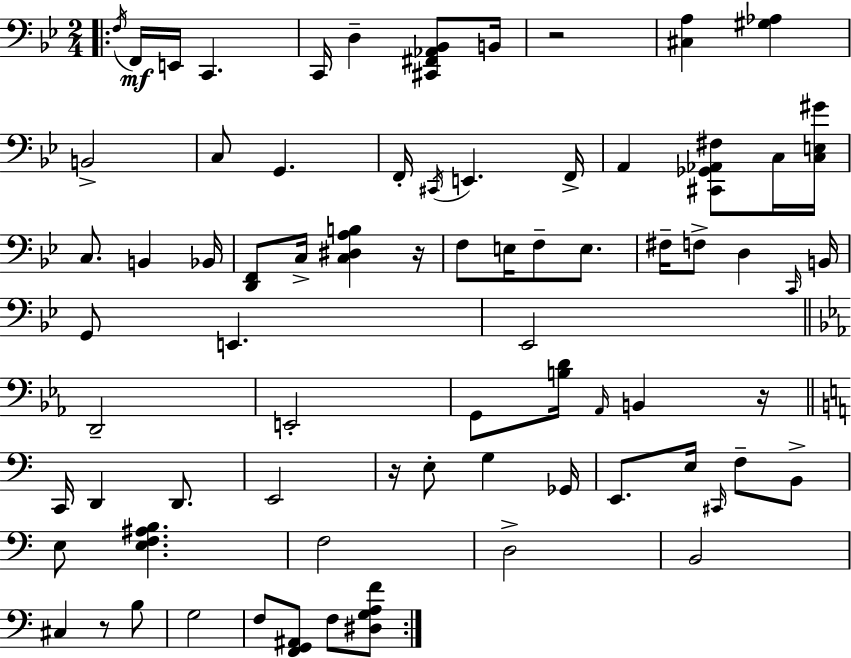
{
  \clef bass
  \numericTimeSignature
  \time 2/4
  \key bes \major
  \repeat volta 2 { \bar ".|:" \acciaccatura { f16 }\mf f,16 e,16 c,4. | c,16 d4-- <cis, fis, aes, bes,>8 b,16 | r2 | <cis a>4 <gis aes>4 | \break b,2-> | c8 g,4. | f,16-. \acciaccatura { cis,16 } e,4. f,16-> | a,4 <cis, ges, aes, fis>8 c16 <c e gis'>16 | \break c8. b,4 bes,16 | <d, f,>8 c16-> <c dis a b>4 r16 | f8 e16 f8-- e8. | fis16-- f8-> d4 \grace { c,16 } b,16 | \break g,8 e,4. | ees,2 | \bar "||" \break \key c \minor d,2-- | e,2-. | g,8 <b d'>16 \grace { aes,16 } b,4 r16 | \bar "||" \break \key a \minor c,16 d,4 d,8. | e,2 | r16 e8-. g4 ges,16 | e,8. e16 \grace { cis,16 } f8-- b,8-> | \break e8 <e f ais b>4. | f2 | d2-> | b,2 | \break cis4 r8 b8 | g2 | f8 <f, g, ais,>8 f8 <dis g a f'>8 | }
}